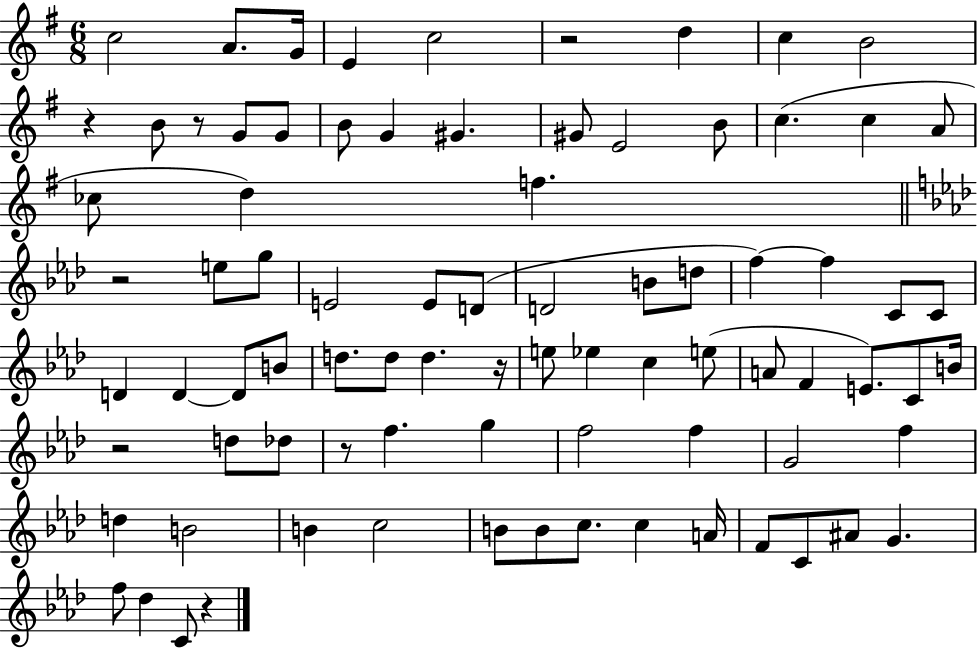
X:1
T:
M:6/8
L:1/8
K:G
c4 A3/2 G/2 | E2 c4 | z4 d2 | c2 B4 |
z2 B z G G | B G2 ^G3 | ^G E4 B | (c3 c2 A |
_c d2) =f3 ||
K:Ab
z4 =e g | =E4 =E (=D | =D4 =B =d | f2-) f2 C C |
=D2 =D2- =D =B | =d3/2 =d =d3 z/2 | =e _e2 c2 (=e | =A F2 =E3/2) C =B/2 |
z4 =d _d | z f3 g2 | f4 f2 | G4 f2 |
=d2 =B4 | =B2 c4 | =B =B c3/2 c2 =A/2 | F C ^A G3 |
f d2 C z2 |]